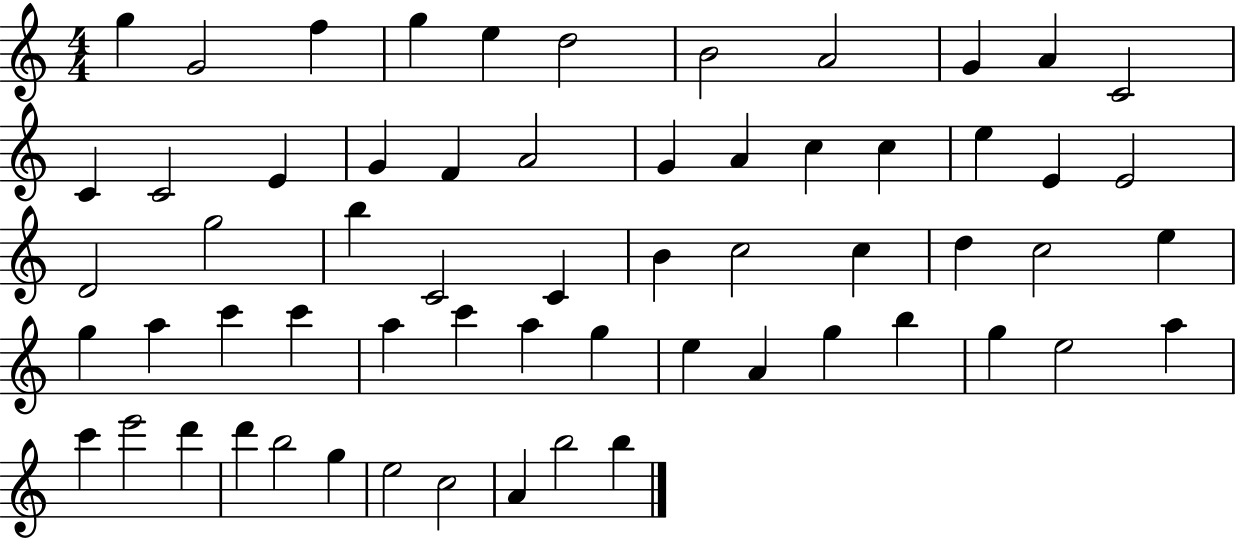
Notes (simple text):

G5/q G4/h F5/q G5/q E5/q D5/h B4/h A4/h G4/q A4/q C4/h C4/q C4/h E4/q G4/q F4/q A4/h G4/q A4/q C5/q C5/q E5/q E4/q E4/h D4/h G5/h B5/q C4/h C4/q B4/q C5/h C5/q D5/q C5/h E5/q G5/q A5/q C6/q C6/q A5/q C6/q A5/q G5/q E5/q A4/q G5/q B5/q G5/q E5/h A5/q C6/q E6/h D6/q D6/q B5/h G5/q E5/h C5/h A4/q B5/h B5/q